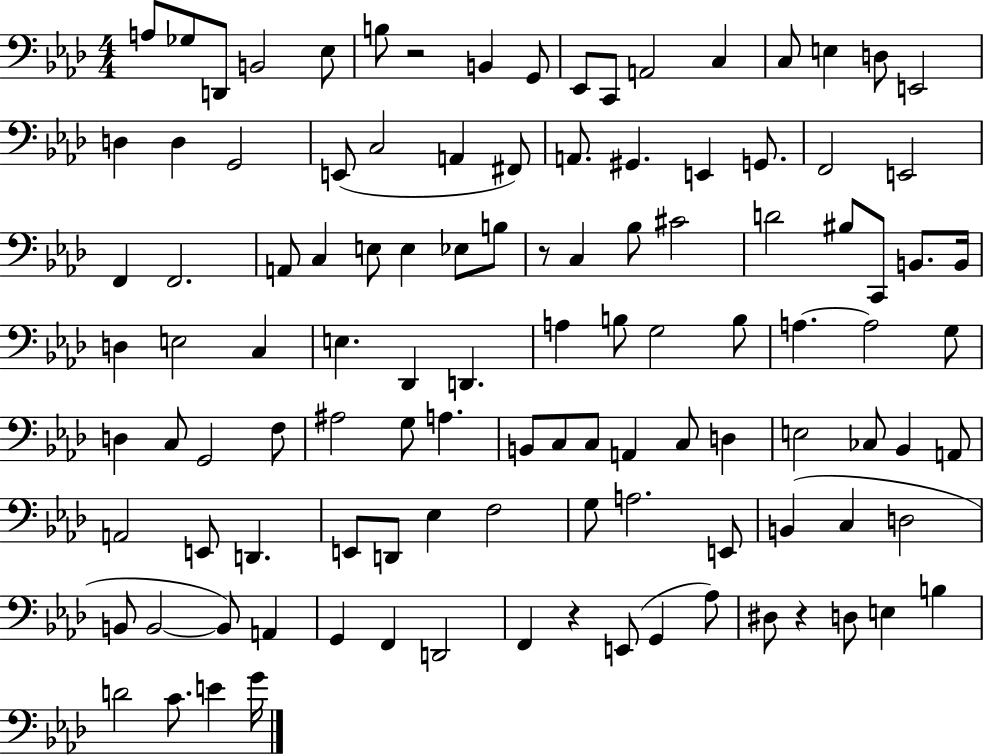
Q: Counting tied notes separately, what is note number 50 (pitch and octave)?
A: Db2